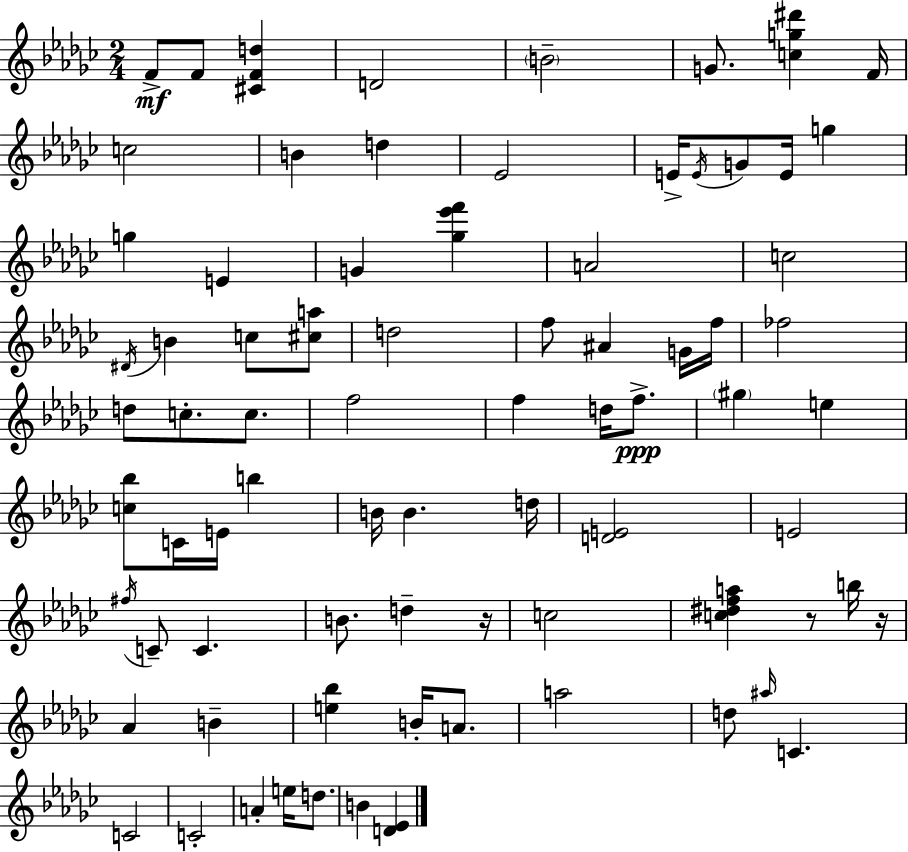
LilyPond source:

{
  \clef treble
  \numericTimeSignature
  \time 2/4
  \key ees \minor
  f'8->\mf f'8 <cis' f' d''>4 | d'2 | \parenthesize b'2-- | g'8. <c'' g'' dis'''>4 f'16 | \break c''2 | b'4 d''4 | ees'2 | e'16-> \acciaccatura { e'16 } g'8 e'16 g''4 | \break g''4 e'4 | g'4 <ges'' ees''' f'''>4 | a'2 | c''2 | \break \acciaccatura { dis'16 } b'4 c''8 <cis'' a''>8 | d''2 | f''8 ais'4 g'16 f''16 | fes''2 | \break d''8 c''8.-. c''8. | f''2 | f''4 d''16 f''8.->\ppp | \parenthesize gis''4 e''4 | \break <c'' bes''>8 c'16 e'16 b''4 | b'16 b'4. d''16 | <d' e'>2 | e'2 | \break \acciaccatura { fis''16 } c'8-- c'4. | b'8. d''4-- r16 | c''2 | <c'' dis'' f'' a''>4 r8 b''16 r16 | \break aes'4 b'4-- | <e'' bes''>4 b'16-. a'8. | a''2 | d''8 \grace { ais''16 } c'4. | \break c'2 | c'2-. | a'4-. e''16 d''8. | b'4 <d' ees'>4 | \break \bar "|."
}